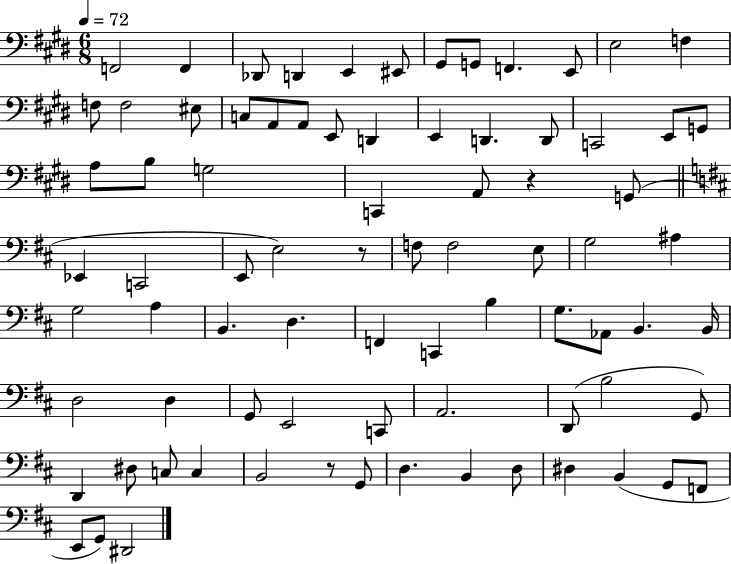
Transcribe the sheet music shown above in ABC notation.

X:1
T:
M:6/8
L:1/8
Q:1/4=72
K:E clef=bass
=F,,4 =F,,2 | _D,, =D,,2 E,,2 ^E,, | G,, =G,, =F,,3 E,, | E,4 =F,2 |
=F, =F,4 ^E, | =C, A,, A,, E,, =D,,2 | E,,2 =D,,3 =D,, | =C,,4 E,, =G,, |
A, B, =G,4 | =C,,2 A,, z2 (=G,, ||
K:Bm clef=bass
_E,,2 =C,,4 | E,, E,4) z | =F, =F,4 E, | G,4 ^A,2 |
G,4 A,2 | B,,3 D,3 | =F,,2 =C,,2 B,2 | G,3/2 _A,, B,,3 B,,/2 |
D,4 D,2 | G,, E,,4 =C,, | A,,6 | (D,, B,4 G,,) |
D,,2 ^D, =C, =C,2 | B,,4 z G,, | D,3 B,,2 D, | ^D,2 (B,,2 G,, =F,, |
E,, G,,) ^D,,4 |]